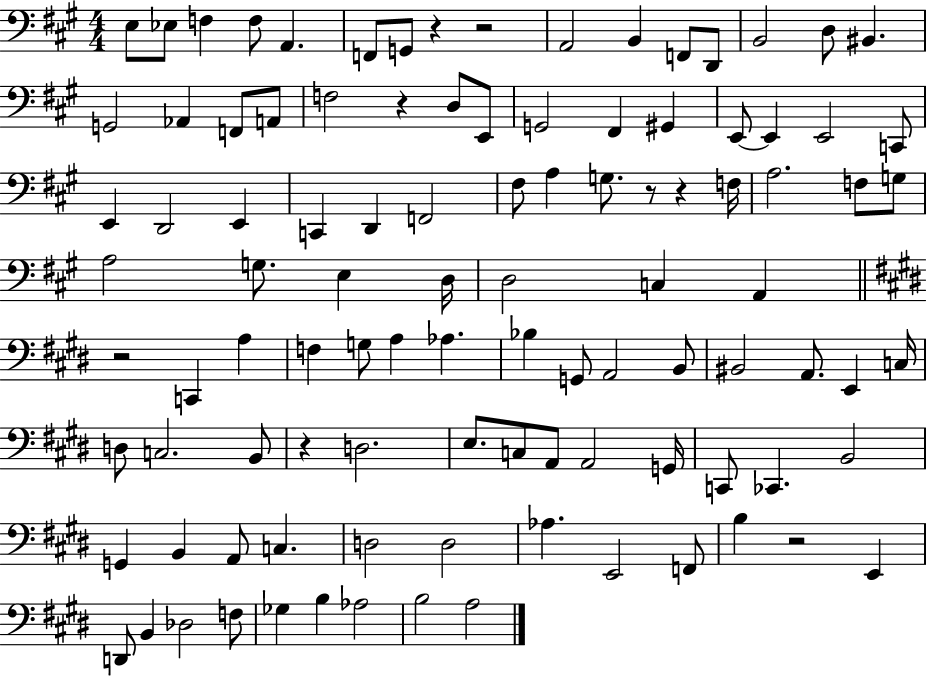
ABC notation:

X:1
T:
M:4/4
L:1/8
K:A clef=bass
E, _E, =F,2 =F, A,,3 | =F,, =G,, z2 z4 | A,,4 B,,2 =F,, D,, | B,,4 D, ^B,,3 |
=G,,4 _A,,2 =F,, =A,, | =F,4 z2 D, E,, | =G,,4 F,,2 ^G,,2 | E,,- E,,2 E,,4 =C,, |
E,,2 D,,4 E,,2 | =C,,2 D,,2 =F,,4 | F, A,2 =G,3/2 z z2 =F,/2 | A,6 =F, =G, |
A,4 =G,3/2 E,2 D,/2 | D,4 =C,2 A,,2 ||
K:E clef=bass
z4 =C,,2 A,2 | =F,2 =G, A,2 _A,3 | _B,2 =G,, A,,4 =B,, | ^B,,4 A,,3/2 E,,2 =C,/2 |
=D, =C,6 B,, | z2 =D,6 | E,3/2 =C, A,, A,,4 =G,,/2 | =C,, _C,,3 B,,4 |
=G,,2 B,,2 A,, =C,3 | =D,4 =D,4 | _A,3 E,,4 =F,, | B,2 z4 E,,2 |
=D,, B,,2 _D,4 =F, | _G,2 B,2 _A,4 | B,4 A,4 |]